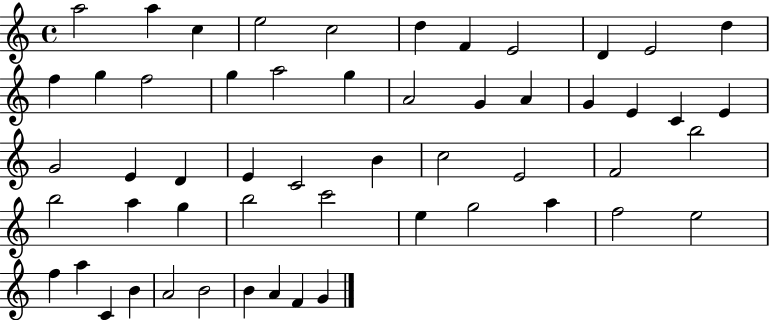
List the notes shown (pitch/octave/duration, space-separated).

A5/h A5/q C5/q E5/h C5/h D5/q F4/q E4/h D4/q E4/h D5/q F5/q G5/q F5/h G5/q A5/h G5/q A4/h G4/q A4/q G4/q E4/q C4/q E4/q G4/h E4/q D4/q E4/q C4/h B4/q C5/h E4/h F4/h B5/h B5/h A5/q G5/q B5/h C6/h E5/q G5/h A5/q F5/h E5/h F5/q A5/q C4/q B4/q A4/h B4/h B4/q A4/q F4/q G4/q